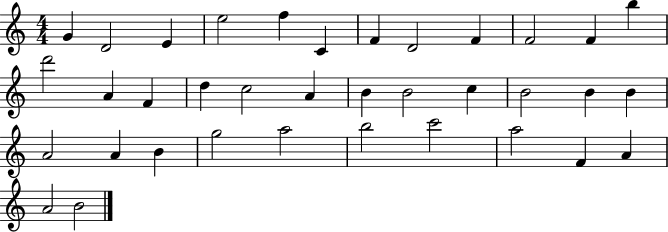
{
  \clef treble
  \numericTimeSignature
  \time 4/4
  \key c \major
  g'4 d'2 e'4 | e''2 f''4 c'4 | f'4 d'2 f'4 | f'2 f'4 b''4 | \break d'''2 a'4 f'4 | d''4 c''2 a'4 | b'4 b'2 c''4 | b'2 b'4 b'4 | \break a'2 a'4 b'4 | g''2 a''2 | b''2 c'''2 | a''2 f'4 a'4 | \break a'2 b'2 | \bar "|."
}